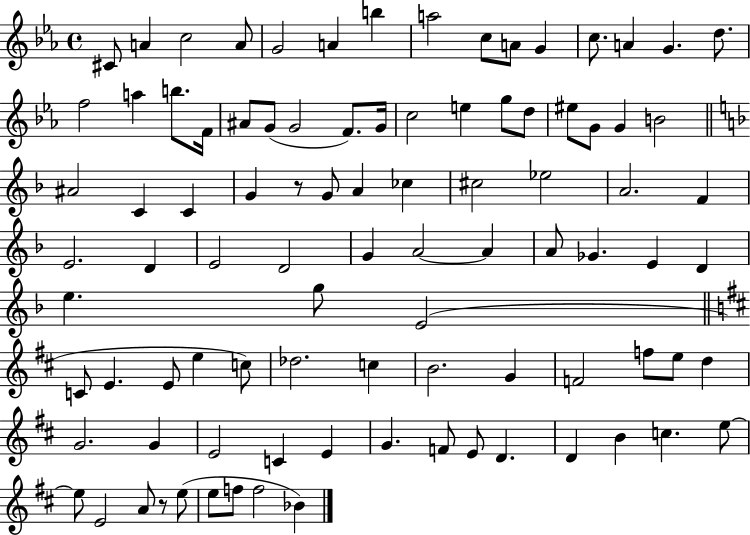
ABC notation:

X:1
T:
M:C
L:1/8
K:Eb
^C =A2 =c4 =A | G4 =A2 =b2 | =a4 c =A G2 | c3/2 =A2 G3 d3/2 |
f4 =a2 =b3/2 F/2 | ^A (G G4 F3/2) G/2 | c4 =e2 g d | ^e G G2 =B4 ||
K:Dm
^A4 C2 C2 | G2 z G A2 _c2 | ^c4 _e4 | A6 F2 |
E6 D2 | E4 D4 | G2 A4- A2 | A _G3 E2 D2 |
e3 g (E4 ||
K:Bm
=C E3 E e2 =c) | _d6 =c2 | B6 G2 | =F4 =f e d2 |
G6 G2 | E4 =C2 E2 | G3 =F E D3 | D2 B2 =c3 e- |
e E4 A z (e | e =f =f4 _B2) |]